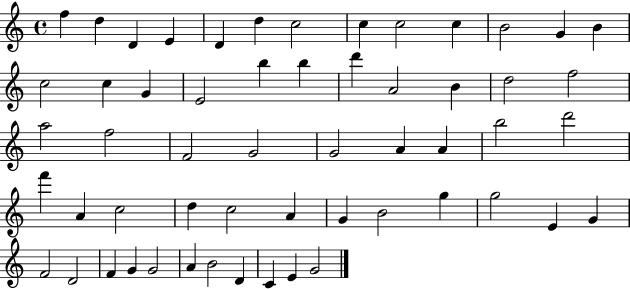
{
  \clef treble
  \time 4/4
  \defaultTimeSignature
  \key c \major
  f''4 d''4 d'4 e'4 | d'4 d''4 c''2 | c''4 c''2 c''4 | b'2 g'4 b'4 | \break c''2 c''4 g'4 | e'2 b''4 b''4 | d'''4 a'2 b'4 | d''2 f''2 | \break a''2 f''2 | f'2 g'2 | g'2 a'4 a'4 | b''2 d'''2 | \break f'''4 a'4 c''2 | d''4 c''2 a'4 | g'4 b'2 g''4 | g''2 e'4 g'4 | \break f'2 d'2 | f'4 g'4 g'2 | a'4 b'2 d'4 | c'4 e'4 g'2 | \break \bar "|."
}